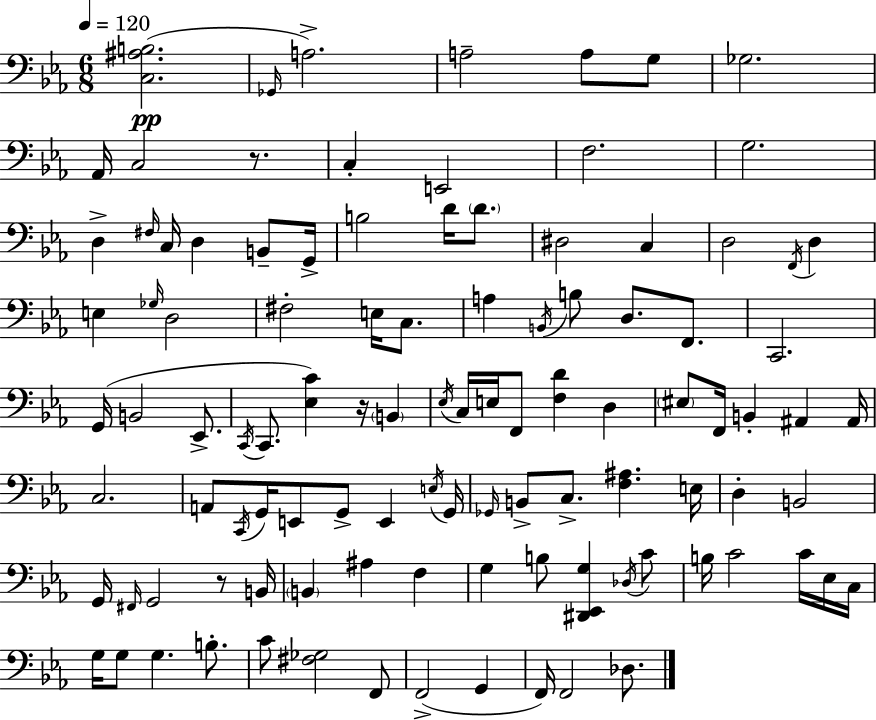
[C3,A#3,B3]/h. {Gb2/s} A3/h. A3/h A3/e G3/e Gb3/h. Ab2/s C3/h R/e. C3/q E2/h F3/h. G3/h. D3/q {F#3/s} C3/s D3/q B2/e G2/s B3/h D4/s D4/e. D#3/h C3/q D3/h {F2/s} D3/q E3/q {Gb3/s} D3/h F#3/h E3/s C3/e. A3/q {B2/s} B3/e D3/e. F2/e. C2/h. G2/s B2/h Eb2/e. {C2/s} C2/e. [Eb3,C4]/q R/s B2/q {Eb3/s} C3/s E3/s F2/e [F3,D4]/q D3/q E#3/e F2/s B2/q A#2/q A#2/s C3/h. A2/e {C2/s} G2/s E2/e G2/e E2/q {E3/s} G2/s {Gb2/s} B2/e C3/e. [F3,A#3]/q. E3/s D3/q B2/h G2/s {F#2/s} G2/h R/e B2/s B2/q A#3/q F3/q G3/q B3/e [D#2,Eb2,G3]/q {Db3/s} C4/e B3/s C4/h C4/s Eb3/s C3/s G3/s G3/e G3/q. B3/e. C4/e [F#3,Gb3]/h F2/e F2/h G2/q F2/s F2/h Db3/e.